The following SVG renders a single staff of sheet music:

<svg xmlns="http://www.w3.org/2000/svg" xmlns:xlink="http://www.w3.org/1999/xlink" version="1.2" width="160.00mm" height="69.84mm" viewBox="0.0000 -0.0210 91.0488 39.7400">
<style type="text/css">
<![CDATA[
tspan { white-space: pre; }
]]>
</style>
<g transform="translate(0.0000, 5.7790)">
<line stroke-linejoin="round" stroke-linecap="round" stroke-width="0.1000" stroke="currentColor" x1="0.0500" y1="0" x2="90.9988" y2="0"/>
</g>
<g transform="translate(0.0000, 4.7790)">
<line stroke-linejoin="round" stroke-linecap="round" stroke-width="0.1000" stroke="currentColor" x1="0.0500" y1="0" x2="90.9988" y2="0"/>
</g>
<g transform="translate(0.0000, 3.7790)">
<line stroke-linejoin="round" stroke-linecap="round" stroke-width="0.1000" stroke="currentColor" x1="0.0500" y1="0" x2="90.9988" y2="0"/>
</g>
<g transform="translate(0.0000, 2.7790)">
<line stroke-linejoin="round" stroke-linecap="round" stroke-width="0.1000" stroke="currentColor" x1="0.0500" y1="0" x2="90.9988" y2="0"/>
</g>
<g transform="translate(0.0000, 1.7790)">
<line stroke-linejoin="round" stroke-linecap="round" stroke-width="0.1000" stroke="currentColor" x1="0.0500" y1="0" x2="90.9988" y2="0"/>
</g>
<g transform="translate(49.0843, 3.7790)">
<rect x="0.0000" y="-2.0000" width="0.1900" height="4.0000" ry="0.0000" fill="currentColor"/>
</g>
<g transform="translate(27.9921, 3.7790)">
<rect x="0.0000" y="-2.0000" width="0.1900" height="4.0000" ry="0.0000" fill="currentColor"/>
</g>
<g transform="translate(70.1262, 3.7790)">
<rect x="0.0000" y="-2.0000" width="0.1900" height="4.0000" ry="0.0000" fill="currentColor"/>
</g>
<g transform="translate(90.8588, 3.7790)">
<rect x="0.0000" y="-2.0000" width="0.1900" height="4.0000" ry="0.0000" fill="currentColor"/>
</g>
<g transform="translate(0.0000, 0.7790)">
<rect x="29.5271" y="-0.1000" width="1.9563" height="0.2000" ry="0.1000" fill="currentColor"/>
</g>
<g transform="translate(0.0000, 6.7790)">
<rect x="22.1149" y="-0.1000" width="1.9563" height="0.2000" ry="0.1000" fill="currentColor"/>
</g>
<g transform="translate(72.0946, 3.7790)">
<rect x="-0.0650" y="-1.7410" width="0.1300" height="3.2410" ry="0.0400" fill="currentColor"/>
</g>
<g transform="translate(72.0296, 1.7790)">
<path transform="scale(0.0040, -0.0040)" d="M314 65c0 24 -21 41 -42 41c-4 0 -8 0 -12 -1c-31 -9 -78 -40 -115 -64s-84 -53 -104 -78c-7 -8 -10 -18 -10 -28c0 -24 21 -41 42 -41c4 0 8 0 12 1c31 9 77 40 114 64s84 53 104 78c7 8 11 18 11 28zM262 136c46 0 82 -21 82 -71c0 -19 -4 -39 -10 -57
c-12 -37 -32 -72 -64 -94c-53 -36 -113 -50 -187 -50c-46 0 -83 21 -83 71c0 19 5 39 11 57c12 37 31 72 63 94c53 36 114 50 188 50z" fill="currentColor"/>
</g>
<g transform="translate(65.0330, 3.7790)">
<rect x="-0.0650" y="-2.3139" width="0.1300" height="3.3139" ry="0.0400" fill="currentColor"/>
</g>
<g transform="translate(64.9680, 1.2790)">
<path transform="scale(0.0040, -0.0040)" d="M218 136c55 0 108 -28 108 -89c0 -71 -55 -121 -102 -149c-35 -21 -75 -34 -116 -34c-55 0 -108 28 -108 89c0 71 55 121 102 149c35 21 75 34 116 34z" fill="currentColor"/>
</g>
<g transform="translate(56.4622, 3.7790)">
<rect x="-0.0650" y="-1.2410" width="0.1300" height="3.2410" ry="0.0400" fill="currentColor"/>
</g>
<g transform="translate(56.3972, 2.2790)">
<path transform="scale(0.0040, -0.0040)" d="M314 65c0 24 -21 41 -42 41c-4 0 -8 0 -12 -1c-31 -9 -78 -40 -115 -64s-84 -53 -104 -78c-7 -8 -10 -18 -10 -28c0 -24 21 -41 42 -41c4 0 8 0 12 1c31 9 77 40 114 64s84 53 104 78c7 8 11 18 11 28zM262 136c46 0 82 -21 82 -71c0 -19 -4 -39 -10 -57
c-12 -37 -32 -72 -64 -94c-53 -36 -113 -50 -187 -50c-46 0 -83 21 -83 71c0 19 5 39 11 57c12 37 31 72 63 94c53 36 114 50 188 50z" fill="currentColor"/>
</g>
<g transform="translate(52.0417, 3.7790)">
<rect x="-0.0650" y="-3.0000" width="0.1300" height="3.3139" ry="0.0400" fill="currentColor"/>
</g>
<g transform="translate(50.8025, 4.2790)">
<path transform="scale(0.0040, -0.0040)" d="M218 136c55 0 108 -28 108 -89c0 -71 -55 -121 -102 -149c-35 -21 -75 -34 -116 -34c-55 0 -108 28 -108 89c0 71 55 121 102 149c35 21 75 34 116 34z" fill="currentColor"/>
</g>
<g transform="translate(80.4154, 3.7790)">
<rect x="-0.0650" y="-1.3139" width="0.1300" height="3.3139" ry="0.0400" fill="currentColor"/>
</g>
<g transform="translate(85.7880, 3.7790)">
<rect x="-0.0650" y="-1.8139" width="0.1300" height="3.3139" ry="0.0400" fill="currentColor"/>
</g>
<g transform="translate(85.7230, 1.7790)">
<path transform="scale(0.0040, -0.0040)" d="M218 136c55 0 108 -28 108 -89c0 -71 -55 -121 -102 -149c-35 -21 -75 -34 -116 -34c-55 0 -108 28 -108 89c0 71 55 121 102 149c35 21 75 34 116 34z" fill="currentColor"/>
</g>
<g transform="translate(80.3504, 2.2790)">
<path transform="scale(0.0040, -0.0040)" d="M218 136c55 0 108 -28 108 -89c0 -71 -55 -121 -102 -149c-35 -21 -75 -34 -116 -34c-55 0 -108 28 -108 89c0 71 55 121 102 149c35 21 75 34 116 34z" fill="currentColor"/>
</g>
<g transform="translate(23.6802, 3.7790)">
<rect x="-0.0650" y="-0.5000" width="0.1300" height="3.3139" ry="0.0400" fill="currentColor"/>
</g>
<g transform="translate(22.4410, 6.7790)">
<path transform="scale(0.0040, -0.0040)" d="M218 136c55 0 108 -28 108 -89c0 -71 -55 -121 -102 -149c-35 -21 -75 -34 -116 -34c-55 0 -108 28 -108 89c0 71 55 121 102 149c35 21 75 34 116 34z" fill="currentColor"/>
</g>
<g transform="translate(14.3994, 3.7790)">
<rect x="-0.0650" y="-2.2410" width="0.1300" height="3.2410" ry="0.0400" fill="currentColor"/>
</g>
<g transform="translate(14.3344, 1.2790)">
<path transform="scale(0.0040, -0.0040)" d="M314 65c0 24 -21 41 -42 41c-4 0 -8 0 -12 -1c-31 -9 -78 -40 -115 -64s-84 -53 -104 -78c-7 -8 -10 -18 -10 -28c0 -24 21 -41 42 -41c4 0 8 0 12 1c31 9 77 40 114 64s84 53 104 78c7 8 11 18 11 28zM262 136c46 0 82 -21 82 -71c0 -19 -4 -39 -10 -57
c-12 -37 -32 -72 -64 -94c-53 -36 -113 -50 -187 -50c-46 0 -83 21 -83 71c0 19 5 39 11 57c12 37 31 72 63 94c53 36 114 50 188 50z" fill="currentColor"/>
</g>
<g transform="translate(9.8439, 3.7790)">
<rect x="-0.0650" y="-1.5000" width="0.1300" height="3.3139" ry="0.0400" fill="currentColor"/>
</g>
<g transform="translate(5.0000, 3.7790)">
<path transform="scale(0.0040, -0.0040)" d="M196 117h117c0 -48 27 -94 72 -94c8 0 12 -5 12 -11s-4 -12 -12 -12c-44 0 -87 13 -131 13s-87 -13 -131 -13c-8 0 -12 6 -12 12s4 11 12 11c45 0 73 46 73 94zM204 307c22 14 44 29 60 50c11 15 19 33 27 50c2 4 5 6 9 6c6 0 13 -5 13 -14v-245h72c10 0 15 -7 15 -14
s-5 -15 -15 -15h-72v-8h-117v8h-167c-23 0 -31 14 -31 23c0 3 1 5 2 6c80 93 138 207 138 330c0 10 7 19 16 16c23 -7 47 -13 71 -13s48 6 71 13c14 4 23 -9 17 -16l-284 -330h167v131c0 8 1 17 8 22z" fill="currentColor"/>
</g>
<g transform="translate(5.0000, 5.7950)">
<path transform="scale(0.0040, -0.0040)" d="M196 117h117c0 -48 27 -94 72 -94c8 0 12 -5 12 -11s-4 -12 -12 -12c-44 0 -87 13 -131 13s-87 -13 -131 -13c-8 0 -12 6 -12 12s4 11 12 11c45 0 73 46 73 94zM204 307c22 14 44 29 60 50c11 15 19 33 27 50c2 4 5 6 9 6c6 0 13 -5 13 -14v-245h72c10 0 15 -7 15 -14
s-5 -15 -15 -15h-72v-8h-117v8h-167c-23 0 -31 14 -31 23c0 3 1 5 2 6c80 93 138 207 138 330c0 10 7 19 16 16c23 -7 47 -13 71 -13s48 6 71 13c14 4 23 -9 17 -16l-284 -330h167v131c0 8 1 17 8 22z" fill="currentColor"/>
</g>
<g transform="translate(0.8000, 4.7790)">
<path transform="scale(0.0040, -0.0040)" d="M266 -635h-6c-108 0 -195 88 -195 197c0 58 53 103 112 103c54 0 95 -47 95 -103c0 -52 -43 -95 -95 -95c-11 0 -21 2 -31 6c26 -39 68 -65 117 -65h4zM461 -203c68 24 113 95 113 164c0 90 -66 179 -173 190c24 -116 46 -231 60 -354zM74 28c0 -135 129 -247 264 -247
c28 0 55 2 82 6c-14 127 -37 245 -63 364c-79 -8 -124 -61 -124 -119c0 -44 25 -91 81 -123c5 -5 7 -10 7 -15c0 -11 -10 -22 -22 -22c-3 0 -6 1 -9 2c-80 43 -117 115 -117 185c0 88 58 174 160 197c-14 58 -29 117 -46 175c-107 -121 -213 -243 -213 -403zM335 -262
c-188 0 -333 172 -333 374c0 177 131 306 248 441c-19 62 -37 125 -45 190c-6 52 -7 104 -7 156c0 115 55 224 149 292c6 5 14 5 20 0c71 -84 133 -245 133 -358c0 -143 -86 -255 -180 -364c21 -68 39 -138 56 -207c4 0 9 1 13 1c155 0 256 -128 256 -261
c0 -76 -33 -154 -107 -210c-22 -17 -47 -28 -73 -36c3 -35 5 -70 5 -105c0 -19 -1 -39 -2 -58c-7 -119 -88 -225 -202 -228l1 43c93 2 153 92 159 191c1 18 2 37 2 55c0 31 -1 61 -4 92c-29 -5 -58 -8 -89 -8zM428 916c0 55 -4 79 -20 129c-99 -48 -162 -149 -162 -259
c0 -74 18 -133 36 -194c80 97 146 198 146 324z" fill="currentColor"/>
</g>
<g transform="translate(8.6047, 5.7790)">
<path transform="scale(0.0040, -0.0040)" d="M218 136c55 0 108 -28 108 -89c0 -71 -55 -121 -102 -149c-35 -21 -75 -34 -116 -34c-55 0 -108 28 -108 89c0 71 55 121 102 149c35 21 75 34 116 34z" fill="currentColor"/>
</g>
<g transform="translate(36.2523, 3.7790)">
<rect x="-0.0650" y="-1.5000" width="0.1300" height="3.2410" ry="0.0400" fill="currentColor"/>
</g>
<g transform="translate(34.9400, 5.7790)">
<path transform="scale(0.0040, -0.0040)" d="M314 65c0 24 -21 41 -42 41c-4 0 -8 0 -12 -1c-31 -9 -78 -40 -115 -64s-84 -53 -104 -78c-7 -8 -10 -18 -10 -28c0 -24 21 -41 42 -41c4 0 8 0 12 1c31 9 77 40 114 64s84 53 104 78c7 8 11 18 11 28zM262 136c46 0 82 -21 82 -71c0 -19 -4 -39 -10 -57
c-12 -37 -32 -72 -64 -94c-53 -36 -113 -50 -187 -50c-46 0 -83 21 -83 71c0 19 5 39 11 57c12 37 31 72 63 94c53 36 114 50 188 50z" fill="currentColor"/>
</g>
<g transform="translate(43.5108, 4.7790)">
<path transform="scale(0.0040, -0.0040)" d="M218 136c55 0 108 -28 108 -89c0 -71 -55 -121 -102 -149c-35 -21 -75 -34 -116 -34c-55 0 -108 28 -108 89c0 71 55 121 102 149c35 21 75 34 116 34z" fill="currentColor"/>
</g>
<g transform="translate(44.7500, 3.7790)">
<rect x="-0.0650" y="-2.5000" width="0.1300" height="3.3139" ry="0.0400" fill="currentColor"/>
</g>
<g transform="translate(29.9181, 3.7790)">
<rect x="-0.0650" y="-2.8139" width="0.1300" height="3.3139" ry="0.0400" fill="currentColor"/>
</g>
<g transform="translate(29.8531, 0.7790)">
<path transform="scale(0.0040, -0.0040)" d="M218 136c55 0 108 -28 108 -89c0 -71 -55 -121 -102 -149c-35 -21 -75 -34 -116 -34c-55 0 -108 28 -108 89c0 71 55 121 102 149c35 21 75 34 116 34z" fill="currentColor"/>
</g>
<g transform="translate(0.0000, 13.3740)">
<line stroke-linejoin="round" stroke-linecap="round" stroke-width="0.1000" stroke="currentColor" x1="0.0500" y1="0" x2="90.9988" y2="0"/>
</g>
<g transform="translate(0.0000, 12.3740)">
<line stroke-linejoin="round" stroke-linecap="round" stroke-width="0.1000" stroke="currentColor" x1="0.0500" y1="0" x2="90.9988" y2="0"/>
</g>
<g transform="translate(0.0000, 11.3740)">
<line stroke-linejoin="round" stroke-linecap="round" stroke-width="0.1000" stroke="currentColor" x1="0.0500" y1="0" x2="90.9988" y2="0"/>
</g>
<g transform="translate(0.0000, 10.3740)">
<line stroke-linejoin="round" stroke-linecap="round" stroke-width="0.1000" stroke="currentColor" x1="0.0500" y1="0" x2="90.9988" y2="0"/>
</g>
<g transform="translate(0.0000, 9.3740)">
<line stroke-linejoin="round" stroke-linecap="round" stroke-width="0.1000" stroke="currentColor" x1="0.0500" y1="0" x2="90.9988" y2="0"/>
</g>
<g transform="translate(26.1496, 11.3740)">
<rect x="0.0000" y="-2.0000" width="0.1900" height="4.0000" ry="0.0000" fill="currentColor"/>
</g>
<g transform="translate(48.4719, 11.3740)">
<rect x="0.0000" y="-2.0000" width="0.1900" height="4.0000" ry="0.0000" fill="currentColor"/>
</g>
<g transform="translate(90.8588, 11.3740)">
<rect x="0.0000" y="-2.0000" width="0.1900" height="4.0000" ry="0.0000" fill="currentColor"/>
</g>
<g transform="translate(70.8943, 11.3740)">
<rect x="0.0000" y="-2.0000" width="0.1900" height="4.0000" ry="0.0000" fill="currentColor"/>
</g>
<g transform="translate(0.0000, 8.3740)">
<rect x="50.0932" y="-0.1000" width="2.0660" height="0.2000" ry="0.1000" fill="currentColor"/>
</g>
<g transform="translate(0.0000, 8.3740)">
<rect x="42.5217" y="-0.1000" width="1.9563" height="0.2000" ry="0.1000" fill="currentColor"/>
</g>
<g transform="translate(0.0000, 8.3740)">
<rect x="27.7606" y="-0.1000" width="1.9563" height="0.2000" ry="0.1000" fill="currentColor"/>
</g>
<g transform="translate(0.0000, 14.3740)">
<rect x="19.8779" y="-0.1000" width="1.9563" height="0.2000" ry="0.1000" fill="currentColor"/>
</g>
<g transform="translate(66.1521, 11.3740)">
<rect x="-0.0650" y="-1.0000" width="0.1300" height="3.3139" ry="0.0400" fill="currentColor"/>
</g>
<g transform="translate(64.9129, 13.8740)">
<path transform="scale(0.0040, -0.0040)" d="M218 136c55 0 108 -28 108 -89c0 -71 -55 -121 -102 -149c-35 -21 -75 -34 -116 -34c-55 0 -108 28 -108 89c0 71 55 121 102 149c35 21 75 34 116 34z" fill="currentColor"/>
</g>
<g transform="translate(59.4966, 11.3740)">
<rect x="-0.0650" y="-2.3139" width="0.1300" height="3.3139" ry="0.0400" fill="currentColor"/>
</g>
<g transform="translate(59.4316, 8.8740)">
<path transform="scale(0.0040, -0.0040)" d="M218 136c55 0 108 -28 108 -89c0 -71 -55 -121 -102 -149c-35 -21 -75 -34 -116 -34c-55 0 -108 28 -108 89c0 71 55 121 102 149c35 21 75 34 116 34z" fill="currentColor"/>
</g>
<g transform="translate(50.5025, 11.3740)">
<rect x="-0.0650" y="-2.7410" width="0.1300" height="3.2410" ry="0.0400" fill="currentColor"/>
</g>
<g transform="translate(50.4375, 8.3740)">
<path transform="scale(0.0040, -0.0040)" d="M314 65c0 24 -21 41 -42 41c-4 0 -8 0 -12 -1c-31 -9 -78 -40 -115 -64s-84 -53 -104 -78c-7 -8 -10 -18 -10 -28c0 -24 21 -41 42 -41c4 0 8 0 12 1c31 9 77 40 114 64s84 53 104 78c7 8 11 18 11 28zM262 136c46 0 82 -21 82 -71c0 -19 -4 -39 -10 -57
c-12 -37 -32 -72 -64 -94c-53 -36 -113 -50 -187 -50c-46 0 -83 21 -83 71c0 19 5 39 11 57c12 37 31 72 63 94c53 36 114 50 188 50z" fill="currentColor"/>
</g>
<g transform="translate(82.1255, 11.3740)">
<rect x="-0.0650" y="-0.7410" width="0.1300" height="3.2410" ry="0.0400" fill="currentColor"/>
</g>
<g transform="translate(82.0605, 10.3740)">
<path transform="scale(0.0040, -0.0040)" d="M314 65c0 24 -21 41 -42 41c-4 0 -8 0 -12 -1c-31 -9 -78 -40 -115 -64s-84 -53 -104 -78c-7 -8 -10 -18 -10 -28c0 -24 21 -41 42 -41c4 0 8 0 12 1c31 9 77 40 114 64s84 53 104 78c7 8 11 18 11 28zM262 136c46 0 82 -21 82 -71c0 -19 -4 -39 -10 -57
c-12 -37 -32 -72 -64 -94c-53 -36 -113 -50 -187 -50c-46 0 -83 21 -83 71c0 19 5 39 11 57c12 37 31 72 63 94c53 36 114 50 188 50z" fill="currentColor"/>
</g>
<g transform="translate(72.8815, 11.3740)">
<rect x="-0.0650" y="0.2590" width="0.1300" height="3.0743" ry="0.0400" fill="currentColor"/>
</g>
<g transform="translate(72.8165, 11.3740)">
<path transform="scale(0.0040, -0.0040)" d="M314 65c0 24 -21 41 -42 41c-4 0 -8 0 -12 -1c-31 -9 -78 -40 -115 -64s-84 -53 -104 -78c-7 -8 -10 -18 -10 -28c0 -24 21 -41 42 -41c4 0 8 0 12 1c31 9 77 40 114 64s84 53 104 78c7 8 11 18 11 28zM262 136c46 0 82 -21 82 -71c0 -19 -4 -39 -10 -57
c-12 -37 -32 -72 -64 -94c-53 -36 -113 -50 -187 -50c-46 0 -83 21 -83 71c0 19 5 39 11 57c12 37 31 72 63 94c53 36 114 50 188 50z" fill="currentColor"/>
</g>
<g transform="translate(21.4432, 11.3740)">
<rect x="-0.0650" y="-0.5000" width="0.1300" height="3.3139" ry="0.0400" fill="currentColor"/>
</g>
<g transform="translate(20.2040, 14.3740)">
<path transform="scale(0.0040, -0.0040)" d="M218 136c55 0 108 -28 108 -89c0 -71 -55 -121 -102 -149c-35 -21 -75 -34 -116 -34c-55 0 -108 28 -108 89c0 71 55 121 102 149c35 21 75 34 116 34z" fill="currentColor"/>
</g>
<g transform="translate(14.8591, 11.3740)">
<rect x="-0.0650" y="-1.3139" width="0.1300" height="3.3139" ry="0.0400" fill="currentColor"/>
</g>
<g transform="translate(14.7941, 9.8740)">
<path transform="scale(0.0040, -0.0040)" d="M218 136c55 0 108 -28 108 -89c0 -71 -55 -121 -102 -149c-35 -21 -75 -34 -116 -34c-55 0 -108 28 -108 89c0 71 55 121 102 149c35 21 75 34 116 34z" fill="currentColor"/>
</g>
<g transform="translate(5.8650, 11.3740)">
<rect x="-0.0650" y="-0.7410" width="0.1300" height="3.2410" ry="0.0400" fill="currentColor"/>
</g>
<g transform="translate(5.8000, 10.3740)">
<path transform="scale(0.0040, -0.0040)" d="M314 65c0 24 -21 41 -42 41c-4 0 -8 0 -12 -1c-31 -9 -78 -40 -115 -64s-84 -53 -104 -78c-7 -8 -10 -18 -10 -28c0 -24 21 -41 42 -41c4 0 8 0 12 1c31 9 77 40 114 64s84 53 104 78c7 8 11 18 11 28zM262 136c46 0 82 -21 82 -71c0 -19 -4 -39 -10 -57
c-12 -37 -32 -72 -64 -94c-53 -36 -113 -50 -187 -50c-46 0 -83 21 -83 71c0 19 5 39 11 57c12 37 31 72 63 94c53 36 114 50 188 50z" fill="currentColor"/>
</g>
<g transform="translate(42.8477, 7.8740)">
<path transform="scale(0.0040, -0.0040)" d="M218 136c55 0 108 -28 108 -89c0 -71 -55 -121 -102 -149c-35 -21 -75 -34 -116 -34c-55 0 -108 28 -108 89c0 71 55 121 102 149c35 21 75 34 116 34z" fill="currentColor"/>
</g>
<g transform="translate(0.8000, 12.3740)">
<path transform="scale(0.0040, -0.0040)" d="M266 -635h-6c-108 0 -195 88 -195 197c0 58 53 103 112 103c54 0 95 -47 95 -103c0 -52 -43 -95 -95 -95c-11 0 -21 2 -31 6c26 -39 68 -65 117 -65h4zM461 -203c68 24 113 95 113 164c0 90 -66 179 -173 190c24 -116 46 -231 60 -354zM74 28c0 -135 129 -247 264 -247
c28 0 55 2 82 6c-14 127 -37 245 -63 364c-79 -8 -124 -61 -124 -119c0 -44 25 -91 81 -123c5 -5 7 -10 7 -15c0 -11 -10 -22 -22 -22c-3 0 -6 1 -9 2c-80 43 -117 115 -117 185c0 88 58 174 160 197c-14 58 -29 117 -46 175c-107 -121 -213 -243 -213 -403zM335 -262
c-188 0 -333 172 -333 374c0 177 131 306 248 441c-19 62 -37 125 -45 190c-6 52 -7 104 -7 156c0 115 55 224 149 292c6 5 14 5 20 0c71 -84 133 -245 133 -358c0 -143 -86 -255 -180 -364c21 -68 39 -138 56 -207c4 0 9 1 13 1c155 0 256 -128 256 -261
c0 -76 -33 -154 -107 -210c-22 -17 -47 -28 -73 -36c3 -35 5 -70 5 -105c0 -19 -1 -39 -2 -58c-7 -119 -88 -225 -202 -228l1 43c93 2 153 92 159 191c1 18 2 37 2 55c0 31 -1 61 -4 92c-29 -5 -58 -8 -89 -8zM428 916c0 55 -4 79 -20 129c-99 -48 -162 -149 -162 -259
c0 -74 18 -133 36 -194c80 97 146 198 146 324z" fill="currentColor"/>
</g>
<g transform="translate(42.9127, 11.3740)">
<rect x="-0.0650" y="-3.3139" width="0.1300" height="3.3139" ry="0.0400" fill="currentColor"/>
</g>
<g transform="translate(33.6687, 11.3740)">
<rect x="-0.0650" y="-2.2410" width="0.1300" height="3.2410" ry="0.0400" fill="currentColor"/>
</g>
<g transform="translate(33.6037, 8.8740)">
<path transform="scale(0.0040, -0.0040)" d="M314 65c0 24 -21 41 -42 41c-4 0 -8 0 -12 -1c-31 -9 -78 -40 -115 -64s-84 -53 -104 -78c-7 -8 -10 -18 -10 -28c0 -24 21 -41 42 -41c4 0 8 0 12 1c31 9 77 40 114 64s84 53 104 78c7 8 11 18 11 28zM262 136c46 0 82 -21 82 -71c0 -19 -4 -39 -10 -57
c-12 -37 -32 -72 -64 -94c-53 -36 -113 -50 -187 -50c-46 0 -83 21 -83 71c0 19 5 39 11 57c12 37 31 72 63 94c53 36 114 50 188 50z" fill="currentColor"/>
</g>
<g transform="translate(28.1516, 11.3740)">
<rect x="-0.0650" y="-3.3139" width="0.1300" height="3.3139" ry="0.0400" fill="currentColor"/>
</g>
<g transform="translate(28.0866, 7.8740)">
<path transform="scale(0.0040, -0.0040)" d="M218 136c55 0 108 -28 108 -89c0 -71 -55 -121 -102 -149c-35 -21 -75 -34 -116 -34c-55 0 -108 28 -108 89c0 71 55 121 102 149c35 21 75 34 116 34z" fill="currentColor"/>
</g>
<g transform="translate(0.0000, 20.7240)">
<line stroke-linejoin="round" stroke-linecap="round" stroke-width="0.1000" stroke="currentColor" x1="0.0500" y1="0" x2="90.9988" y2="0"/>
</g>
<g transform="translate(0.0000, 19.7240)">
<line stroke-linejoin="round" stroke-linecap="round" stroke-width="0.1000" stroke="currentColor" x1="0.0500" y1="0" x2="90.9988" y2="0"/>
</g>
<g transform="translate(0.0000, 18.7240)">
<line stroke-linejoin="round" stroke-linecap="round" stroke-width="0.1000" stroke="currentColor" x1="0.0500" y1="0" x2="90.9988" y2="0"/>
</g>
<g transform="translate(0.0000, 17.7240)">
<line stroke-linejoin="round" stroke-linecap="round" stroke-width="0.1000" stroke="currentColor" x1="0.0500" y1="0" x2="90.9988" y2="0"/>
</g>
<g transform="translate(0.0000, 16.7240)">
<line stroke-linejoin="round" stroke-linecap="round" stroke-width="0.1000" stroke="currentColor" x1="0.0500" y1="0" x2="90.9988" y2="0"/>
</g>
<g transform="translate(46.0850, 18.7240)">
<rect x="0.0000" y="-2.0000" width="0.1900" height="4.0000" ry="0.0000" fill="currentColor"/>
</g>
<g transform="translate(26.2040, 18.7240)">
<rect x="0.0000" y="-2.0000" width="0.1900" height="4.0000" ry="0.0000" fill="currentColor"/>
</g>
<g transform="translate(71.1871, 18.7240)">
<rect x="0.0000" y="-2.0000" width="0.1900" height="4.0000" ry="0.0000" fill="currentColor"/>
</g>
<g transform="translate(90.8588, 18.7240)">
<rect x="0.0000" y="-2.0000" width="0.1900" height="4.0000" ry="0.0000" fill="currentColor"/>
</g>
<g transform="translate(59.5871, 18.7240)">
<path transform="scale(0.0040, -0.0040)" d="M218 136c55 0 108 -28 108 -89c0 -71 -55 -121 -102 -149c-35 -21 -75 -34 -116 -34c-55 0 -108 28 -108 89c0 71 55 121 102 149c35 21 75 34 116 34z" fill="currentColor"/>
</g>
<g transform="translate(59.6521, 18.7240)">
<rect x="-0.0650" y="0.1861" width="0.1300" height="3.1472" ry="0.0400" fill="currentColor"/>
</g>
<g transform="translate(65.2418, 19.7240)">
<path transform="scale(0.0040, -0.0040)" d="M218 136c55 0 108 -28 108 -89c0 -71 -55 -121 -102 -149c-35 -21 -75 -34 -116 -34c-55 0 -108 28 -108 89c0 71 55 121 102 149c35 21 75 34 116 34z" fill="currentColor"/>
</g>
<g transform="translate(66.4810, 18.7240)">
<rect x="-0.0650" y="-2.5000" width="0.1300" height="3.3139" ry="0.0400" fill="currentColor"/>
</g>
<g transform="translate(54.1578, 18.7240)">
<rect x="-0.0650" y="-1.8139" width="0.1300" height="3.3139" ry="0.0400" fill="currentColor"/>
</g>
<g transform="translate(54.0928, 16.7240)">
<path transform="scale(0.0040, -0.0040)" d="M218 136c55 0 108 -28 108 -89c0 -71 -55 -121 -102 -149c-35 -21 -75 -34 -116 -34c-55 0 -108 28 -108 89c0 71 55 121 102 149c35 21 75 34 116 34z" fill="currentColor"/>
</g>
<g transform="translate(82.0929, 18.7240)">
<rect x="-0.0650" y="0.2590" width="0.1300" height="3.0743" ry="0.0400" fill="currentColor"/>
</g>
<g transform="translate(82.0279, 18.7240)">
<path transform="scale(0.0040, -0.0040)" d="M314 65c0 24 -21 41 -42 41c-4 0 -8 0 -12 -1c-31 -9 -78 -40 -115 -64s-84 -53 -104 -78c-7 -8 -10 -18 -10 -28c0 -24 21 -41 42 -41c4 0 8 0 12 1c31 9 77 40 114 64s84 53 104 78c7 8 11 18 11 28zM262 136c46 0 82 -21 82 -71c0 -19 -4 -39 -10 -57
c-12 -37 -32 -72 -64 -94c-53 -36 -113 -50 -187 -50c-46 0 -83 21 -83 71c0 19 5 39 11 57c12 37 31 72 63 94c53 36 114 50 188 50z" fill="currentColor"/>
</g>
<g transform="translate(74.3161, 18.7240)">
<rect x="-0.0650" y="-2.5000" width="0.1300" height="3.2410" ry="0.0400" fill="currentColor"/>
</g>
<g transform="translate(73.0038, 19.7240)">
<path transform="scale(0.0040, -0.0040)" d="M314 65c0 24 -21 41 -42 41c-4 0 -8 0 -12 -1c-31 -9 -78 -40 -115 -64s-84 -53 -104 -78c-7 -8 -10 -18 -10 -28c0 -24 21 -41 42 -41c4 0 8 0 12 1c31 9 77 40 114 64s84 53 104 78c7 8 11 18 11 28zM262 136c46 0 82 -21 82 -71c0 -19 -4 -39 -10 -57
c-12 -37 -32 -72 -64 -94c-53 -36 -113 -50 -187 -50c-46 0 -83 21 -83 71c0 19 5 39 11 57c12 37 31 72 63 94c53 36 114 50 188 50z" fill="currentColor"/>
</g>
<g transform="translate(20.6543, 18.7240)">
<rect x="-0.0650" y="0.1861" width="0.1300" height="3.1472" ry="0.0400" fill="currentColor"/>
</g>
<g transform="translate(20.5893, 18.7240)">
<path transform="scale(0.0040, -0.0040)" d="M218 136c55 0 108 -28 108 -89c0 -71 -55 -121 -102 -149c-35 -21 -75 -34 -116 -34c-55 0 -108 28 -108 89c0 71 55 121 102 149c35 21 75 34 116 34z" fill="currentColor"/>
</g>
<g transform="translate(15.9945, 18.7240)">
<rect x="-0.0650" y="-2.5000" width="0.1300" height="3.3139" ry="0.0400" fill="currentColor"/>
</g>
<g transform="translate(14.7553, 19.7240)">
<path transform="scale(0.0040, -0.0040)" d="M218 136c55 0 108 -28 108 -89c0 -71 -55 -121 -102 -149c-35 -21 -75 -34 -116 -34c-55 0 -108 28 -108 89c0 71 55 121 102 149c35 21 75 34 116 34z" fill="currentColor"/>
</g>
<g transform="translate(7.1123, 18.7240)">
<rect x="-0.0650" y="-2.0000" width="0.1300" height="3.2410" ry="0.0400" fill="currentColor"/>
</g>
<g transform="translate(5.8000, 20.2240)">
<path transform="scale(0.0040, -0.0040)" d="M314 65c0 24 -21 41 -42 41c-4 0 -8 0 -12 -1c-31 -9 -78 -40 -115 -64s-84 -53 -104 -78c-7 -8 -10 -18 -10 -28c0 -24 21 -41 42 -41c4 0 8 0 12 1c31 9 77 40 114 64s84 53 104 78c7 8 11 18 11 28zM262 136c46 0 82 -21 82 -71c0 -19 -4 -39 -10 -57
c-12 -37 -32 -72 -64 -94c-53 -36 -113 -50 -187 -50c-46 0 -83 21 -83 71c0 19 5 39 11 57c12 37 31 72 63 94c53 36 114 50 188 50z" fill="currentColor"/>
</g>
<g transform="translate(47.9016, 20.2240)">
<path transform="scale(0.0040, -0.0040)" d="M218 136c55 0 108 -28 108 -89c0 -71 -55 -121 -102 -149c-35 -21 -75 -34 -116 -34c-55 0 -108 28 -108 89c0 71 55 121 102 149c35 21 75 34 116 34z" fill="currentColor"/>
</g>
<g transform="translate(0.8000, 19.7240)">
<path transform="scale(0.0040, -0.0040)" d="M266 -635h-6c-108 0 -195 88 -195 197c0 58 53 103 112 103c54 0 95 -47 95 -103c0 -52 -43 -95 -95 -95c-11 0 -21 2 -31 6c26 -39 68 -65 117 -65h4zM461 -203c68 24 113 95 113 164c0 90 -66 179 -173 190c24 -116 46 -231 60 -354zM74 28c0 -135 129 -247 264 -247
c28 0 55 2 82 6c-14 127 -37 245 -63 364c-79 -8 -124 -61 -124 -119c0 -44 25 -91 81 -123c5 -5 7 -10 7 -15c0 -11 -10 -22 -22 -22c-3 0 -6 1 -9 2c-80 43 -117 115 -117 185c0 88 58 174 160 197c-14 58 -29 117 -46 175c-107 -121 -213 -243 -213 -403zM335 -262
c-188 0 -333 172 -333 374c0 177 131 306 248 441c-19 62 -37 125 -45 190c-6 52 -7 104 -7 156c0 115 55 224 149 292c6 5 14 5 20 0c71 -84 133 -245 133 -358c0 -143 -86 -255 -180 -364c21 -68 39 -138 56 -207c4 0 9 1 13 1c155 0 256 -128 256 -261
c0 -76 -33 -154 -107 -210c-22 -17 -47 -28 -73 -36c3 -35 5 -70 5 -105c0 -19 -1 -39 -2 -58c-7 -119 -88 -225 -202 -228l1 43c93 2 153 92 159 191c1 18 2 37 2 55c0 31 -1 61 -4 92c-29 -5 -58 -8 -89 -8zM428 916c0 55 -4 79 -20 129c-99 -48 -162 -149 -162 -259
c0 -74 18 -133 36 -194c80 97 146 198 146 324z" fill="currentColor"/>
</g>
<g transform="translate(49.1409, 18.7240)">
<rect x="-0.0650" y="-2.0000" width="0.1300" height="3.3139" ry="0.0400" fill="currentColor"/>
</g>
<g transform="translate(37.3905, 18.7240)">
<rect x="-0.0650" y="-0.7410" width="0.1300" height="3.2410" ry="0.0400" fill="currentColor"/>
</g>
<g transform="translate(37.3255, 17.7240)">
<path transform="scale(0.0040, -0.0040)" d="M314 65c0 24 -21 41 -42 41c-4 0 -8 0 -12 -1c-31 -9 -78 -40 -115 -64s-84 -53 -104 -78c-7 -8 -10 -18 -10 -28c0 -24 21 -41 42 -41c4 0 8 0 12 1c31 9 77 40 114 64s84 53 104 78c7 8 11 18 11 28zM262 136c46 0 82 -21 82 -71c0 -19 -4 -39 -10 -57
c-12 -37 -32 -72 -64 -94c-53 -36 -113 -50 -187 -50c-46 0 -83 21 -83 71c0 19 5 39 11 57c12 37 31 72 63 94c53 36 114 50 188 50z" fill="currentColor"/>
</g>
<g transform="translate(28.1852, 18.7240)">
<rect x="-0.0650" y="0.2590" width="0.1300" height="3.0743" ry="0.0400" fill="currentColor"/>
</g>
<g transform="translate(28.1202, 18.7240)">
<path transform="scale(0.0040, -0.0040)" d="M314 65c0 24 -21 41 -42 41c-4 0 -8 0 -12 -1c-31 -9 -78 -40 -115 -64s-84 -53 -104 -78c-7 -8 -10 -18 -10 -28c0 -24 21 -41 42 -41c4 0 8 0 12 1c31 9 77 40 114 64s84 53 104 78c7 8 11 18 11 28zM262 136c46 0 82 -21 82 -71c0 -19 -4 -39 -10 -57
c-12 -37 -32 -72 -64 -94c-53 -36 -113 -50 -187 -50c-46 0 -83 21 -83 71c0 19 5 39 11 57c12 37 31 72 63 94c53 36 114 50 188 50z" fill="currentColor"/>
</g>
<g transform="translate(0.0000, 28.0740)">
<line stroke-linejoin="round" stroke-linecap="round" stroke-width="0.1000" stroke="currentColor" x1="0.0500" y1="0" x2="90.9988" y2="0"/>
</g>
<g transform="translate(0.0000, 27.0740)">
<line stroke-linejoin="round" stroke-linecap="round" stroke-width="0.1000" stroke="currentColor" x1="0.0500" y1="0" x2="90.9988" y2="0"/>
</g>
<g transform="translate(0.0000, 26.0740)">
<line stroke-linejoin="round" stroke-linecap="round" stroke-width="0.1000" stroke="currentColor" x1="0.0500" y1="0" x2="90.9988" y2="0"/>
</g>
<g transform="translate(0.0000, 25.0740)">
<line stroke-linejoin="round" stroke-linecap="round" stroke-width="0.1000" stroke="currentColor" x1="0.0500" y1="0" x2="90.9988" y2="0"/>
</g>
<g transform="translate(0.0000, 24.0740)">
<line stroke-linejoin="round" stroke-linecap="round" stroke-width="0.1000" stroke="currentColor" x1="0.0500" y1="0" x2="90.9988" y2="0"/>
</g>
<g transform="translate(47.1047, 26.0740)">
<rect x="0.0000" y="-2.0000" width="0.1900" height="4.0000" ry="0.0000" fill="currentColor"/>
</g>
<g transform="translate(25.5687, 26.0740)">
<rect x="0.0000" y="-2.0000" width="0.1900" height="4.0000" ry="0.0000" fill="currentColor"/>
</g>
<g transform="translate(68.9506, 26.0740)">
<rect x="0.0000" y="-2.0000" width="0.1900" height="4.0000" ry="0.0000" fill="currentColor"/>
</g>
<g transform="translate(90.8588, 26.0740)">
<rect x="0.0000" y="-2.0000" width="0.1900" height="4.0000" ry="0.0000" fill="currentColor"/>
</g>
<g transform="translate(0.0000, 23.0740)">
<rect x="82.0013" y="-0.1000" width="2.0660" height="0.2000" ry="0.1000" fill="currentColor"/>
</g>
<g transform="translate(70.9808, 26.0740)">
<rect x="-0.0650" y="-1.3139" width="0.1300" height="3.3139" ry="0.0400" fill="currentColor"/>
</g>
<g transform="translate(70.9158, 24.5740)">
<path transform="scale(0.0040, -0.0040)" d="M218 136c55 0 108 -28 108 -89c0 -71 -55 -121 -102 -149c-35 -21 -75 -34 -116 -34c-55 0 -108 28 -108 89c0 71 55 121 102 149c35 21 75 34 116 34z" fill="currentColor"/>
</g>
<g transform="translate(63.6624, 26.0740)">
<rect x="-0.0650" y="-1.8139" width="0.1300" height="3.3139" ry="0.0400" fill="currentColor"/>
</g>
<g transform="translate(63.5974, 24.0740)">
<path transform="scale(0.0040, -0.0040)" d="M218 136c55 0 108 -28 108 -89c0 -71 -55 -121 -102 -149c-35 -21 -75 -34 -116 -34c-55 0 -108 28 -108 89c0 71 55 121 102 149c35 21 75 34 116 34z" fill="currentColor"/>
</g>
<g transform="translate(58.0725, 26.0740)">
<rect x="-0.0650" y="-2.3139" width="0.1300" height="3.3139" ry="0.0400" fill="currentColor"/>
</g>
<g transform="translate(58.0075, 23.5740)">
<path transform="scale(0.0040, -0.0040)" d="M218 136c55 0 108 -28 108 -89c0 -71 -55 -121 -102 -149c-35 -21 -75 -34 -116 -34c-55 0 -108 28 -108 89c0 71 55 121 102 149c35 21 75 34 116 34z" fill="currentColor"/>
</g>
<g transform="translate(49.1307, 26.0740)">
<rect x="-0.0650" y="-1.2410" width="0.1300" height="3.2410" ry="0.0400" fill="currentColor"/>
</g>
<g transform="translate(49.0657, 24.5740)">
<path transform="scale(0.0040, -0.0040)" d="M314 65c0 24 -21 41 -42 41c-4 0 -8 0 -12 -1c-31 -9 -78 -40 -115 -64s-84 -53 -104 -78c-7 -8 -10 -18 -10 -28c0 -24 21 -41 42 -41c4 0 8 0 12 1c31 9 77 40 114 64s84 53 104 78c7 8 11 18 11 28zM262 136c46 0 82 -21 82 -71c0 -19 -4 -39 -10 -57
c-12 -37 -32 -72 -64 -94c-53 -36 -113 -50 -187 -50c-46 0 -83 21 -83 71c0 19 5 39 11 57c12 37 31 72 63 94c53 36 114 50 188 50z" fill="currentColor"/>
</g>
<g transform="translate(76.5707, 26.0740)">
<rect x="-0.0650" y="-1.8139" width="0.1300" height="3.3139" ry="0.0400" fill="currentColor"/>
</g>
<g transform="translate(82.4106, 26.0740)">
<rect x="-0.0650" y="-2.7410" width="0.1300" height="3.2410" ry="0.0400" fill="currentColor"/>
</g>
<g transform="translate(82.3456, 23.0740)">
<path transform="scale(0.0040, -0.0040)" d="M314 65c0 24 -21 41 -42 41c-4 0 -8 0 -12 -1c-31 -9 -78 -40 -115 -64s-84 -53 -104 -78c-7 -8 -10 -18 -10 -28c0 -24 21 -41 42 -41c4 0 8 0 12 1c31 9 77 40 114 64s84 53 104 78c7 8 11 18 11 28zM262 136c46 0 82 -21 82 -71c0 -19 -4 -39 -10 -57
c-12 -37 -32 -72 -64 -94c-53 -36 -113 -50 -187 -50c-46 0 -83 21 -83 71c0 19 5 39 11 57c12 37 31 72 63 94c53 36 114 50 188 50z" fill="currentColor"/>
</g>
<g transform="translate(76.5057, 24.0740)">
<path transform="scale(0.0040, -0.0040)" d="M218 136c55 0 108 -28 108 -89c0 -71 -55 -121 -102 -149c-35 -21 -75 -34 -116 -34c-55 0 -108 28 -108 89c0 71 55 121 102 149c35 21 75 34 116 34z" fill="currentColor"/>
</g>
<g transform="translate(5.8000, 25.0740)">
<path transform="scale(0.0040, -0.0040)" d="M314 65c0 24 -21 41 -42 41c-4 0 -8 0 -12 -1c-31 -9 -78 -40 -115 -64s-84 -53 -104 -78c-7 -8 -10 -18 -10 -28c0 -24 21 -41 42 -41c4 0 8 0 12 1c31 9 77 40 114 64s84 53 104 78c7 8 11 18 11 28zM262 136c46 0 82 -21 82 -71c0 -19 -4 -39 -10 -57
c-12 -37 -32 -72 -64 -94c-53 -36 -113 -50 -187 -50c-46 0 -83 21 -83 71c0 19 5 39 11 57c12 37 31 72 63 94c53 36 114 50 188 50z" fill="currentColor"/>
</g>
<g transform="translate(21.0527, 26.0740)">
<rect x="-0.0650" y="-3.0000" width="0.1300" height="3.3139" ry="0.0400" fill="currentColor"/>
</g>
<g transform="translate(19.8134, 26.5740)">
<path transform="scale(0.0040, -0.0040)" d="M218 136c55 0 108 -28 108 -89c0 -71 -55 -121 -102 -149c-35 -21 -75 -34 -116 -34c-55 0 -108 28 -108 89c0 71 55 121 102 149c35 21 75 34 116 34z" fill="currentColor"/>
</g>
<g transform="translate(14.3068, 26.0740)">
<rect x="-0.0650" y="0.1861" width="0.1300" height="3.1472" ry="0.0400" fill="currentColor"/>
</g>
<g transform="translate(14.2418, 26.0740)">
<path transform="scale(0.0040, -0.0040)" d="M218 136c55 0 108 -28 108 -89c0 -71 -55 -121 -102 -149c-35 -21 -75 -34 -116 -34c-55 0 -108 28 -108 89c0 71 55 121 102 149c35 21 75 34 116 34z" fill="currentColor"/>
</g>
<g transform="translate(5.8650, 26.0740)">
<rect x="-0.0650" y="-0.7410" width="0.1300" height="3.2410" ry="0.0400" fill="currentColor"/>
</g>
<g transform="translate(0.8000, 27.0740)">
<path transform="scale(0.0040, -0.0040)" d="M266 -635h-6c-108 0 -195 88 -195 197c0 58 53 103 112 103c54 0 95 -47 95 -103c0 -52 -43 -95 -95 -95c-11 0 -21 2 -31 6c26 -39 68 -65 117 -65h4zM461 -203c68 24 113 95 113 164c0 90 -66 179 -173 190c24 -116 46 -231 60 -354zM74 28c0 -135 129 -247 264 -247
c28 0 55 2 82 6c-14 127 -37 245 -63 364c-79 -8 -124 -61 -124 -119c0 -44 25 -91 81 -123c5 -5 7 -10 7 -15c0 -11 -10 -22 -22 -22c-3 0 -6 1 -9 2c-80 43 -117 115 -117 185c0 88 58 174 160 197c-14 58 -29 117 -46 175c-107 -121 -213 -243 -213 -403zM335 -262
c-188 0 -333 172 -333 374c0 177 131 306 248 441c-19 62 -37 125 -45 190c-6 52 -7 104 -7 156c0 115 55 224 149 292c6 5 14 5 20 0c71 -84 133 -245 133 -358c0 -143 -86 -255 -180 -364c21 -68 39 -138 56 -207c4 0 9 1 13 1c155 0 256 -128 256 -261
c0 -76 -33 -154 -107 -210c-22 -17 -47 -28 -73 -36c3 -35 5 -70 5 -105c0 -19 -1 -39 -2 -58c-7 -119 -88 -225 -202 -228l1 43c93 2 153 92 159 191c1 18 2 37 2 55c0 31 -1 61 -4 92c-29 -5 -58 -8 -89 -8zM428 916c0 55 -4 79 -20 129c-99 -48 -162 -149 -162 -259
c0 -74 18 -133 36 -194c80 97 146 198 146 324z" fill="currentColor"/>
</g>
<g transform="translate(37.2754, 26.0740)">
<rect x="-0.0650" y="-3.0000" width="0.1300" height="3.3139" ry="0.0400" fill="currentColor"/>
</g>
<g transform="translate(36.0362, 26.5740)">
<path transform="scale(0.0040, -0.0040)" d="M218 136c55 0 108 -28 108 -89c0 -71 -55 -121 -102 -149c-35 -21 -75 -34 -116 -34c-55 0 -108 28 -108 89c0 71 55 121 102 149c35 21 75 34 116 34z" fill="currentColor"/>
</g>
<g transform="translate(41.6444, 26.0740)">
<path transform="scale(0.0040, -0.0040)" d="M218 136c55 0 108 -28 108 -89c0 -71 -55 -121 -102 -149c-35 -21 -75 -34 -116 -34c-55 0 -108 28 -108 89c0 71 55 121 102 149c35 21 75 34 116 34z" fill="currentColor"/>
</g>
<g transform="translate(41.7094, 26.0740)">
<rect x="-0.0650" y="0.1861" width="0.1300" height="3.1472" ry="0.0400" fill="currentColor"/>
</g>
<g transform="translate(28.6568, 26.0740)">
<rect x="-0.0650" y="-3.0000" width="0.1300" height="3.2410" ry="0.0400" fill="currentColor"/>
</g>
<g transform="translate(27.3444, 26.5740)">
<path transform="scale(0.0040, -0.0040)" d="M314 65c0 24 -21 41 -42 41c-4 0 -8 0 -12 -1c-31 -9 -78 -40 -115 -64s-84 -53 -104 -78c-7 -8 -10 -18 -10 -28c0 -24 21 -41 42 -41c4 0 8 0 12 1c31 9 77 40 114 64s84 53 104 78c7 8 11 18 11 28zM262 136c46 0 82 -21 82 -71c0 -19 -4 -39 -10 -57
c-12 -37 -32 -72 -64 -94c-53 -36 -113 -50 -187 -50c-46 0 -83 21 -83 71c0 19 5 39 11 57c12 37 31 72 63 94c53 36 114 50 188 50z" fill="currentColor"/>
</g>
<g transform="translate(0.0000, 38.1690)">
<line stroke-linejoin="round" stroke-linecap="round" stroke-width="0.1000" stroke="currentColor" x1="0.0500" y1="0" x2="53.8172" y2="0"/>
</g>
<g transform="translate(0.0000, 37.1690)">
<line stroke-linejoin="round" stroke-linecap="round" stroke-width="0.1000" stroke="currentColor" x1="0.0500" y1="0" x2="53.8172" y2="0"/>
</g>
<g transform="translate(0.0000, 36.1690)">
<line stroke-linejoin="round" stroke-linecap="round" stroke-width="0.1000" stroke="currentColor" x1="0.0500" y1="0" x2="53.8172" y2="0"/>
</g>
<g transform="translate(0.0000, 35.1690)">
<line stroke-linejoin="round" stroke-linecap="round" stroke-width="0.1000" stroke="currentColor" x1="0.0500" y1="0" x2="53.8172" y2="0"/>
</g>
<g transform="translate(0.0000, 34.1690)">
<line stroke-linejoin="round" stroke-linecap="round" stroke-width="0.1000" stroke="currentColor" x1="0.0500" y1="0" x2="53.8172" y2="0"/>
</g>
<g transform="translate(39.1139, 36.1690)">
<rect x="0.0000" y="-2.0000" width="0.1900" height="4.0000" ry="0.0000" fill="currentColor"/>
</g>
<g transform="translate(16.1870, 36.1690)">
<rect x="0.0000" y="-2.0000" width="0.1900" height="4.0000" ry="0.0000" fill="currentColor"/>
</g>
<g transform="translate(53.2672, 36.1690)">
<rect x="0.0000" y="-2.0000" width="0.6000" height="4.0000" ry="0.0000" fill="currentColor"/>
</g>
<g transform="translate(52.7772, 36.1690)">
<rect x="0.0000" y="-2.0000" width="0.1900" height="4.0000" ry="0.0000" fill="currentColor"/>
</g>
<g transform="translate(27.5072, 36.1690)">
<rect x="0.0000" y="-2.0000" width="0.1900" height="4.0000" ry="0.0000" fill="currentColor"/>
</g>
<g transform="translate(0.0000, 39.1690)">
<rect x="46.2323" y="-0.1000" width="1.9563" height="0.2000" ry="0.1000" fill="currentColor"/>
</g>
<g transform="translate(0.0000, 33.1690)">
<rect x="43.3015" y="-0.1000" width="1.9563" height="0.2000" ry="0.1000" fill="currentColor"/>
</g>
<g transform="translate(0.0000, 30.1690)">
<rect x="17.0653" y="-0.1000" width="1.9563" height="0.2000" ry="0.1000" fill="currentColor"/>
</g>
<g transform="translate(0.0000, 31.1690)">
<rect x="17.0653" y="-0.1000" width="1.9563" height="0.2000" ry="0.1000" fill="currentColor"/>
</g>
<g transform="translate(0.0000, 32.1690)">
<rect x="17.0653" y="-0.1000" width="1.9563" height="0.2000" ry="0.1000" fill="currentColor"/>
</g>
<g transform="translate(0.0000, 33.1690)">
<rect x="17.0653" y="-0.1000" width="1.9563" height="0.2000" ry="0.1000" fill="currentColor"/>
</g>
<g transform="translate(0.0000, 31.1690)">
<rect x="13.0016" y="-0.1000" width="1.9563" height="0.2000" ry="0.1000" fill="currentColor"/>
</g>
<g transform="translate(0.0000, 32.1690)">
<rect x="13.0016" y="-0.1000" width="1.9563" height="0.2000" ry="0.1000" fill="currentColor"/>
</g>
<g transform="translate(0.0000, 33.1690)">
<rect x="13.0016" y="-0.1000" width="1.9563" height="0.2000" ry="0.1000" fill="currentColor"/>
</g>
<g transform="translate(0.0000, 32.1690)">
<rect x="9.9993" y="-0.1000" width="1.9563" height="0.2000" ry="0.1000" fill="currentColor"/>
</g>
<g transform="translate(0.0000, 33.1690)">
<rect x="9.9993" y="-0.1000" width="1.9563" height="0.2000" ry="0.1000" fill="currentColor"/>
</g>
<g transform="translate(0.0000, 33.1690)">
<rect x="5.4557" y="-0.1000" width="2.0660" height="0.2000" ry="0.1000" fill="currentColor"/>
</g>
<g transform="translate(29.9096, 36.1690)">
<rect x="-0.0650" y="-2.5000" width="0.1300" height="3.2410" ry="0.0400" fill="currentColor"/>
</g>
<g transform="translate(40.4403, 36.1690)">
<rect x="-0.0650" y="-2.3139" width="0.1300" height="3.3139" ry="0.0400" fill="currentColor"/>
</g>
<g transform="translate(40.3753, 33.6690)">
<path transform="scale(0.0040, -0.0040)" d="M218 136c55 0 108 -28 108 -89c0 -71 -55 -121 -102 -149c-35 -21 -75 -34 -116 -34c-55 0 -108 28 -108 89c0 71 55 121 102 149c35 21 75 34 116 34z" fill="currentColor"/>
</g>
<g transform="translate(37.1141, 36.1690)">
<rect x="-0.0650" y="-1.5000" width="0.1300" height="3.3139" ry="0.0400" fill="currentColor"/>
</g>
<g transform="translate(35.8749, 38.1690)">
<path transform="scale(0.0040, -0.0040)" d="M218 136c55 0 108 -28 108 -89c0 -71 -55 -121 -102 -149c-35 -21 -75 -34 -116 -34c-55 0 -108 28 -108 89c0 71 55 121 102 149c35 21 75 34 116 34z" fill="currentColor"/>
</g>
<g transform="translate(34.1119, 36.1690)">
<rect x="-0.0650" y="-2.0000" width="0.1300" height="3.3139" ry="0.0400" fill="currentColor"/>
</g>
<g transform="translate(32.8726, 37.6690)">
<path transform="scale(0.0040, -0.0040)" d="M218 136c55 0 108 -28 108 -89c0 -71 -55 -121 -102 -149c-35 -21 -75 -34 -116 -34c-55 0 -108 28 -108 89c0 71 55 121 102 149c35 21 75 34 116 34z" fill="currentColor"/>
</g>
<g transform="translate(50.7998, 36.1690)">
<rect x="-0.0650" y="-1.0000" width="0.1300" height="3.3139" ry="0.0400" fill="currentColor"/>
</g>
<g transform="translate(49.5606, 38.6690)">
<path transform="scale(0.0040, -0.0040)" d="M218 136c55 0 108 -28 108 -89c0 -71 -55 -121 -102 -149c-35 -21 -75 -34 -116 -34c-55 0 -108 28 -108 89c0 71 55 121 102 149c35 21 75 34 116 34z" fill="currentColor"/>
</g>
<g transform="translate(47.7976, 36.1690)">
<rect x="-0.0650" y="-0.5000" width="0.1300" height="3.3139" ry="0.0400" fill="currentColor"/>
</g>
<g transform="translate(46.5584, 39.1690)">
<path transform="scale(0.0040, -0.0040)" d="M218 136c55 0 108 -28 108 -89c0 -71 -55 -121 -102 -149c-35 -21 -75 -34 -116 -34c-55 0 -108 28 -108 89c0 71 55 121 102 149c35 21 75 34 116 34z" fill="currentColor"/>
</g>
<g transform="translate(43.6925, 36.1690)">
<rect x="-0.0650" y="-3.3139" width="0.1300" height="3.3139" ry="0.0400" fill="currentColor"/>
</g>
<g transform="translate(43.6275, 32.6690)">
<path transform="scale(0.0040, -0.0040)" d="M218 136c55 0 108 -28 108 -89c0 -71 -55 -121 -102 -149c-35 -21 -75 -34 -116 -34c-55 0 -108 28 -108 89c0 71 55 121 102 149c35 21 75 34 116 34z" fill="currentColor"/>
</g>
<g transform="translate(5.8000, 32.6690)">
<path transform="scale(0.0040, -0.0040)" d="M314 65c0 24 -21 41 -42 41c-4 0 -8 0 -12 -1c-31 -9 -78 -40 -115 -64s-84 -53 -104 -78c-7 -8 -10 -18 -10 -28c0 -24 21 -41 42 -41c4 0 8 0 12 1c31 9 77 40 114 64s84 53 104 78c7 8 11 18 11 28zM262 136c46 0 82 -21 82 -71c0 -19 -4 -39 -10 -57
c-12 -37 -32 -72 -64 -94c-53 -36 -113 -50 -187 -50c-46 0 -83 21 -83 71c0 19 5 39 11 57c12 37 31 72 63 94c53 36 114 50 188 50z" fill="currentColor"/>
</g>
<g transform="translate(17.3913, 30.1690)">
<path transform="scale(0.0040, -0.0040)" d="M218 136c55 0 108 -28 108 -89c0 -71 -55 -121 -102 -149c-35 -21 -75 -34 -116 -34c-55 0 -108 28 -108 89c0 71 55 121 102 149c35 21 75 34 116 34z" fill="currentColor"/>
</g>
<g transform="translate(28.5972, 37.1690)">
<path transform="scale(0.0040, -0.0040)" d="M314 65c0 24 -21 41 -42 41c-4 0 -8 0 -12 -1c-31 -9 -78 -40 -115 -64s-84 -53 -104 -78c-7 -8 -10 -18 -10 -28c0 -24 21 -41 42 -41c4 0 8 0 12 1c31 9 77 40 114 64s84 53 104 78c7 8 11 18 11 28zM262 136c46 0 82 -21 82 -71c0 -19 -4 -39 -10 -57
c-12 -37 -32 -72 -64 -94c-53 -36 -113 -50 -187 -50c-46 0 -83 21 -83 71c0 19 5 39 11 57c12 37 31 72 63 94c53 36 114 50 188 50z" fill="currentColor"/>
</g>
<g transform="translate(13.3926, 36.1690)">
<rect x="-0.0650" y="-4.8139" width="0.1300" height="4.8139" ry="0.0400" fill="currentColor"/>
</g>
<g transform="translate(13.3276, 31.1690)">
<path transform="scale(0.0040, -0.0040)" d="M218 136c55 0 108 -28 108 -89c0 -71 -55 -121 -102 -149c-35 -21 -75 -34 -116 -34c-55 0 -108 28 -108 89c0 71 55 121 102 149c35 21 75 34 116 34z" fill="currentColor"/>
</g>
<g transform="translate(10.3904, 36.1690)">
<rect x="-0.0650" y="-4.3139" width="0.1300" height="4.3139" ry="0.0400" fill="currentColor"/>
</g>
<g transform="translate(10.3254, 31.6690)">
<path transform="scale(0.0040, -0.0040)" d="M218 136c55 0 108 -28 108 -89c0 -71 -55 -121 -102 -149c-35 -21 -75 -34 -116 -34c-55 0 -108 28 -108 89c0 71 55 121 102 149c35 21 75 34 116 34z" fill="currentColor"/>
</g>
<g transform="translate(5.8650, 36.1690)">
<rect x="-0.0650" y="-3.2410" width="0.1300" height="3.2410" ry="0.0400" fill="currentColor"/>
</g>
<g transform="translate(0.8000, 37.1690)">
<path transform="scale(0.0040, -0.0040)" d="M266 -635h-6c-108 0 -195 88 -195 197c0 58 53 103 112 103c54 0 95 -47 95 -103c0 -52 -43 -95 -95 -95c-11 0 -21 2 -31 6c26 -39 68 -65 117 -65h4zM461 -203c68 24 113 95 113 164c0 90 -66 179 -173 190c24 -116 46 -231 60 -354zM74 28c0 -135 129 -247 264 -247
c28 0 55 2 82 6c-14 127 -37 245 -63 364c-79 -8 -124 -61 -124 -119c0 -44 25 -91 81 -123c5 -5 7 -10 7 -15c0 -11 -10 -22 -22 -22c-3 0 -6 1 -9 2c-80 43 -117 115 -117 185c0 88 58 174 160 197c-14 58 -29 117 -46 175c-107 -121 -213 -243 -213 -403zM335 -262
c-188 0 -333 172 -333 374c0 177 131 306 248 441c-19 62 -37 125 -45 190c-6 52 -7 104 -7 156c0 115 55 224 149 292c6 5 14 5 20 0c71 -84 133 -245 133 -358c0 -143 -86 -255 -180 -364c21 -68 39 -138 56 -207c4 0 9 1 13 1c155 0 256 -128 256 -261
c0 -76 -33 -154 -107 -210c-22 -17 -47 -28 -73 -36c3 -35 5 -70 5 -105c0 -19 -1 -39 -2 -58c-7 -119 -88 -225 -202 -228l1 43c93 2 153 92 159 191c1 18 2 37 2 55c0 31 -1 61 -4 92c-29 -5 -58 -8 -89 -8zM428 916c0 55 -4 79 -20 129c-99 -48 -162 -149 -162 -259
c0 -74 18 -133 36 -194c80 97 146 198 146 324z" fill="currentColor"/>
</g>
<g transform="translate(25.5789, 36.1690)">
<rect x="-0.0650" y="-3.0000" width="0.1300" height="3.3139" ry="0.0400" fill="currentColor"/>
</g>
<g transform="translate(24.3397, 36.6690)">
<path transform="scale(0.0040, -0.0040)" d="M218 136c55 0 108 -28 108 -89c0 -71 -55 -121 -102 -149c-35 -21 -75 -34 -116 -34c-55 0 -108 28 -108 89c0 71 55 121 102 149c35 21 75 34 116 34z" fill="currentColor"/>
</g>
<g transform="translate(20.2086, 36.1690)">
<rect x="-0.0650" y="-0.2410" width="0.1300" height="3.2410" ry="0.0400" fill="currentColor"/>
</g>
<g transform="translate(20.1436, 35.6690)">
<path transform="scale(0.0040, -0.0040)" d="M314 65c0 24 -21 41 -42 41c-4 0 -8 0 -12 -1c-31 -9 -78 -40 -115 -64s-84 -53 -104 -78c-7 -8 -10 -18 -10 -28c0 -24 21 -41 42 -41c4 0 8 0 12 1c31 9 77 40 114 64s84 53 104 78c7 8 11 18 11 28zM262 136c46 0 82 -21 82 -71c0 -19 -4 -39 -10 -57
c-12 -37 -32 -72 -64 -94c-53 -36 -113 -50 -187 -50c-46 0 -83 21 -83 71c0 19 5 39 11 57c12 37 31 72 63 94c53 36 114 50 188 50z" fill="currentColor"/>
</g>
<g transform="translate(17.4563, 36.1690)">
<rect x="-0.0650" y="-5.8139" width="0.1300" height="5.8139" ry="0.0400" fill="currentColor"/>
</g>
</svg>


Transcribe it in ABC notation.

X:1
T:
M:4/4
L:1/8
K:C
E2 g4 C2 | a2 E4 G2 | A2 e4 g2 | f4 e2 f2 |
d4 e2 C2 | b2 g4 b2 | a4 g2 D2 | B4 d4 |
F4 G2 B2 | B4 d4 | F2 f2 B2 G2 | G4 B4 |
d4 B2 A2 | A4 A2 B2 | e4 g2 f2 | e2 f2 a4 |
b4 d'2 e'2 | g'2 c4 A2 | G4 F2 E2 | g2 b2 C2 D2 |]